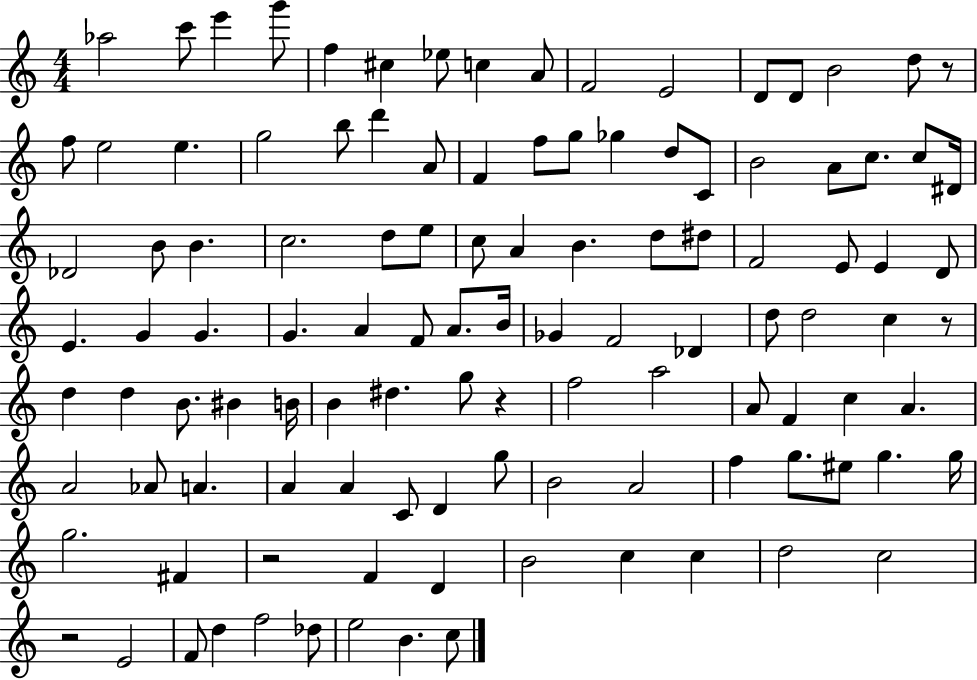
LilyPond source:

{
  \clef treble
  \numericTimeSignature
  \time 4/4
  \key c \major
  aes''2 c'''8 e'''4 g'''8 | f''4 cis''4 ees''8 c''4 a'8 | f'2 e'2 | d'8 d'8 b'2 d''8 r8 | \break f''8 e''2 e''4. | g''2 b''8 d'''4 a'8 | f'4 f''8 g''8 ges''4 d''8 c'8 | b'2 a'8 c''8. c''8 dis'16 | \break des'2 b'8 b'4. | c''2. d''8 e''8 | c''8 a'4 b'4. d''8 dis''8 | f'2 e'8 e'4 d'8 | \break e'4. g'4 g'4. | g'4. a'4 f'8 a'8. b'16 | ges'4 f'2 des'4 | d''8 d''2 c''4 r8 | \break d''4 d''4 b'8. bis'4 b'16 | b'4 dis''4. g''8 r4 | f''2 a''2 | a'8 f'4 c''4 a'4. | \break a'2 aes'8 a'4. | a'4 a'4 c'8 d'4 g''8 | b'2 a'2 | f''4 g''8. eis''8 g''4. g''16 | \break g''2. fis'4 | r2 f'4 d'4 | b'2 c''4 c''4 | d''2 c''2 | \break r2 e'2 | f'8 d''4 f''2 des''8 | e''2 b'4. c''8 | \bar "|."
}